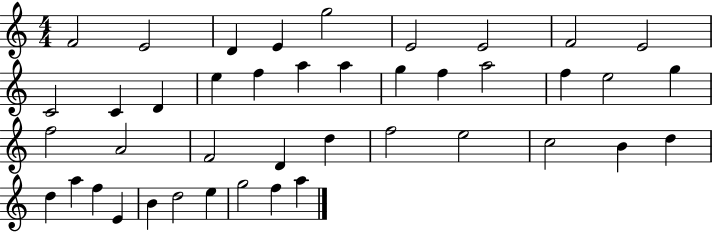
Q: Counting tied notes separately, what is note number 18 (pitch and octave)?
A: F5